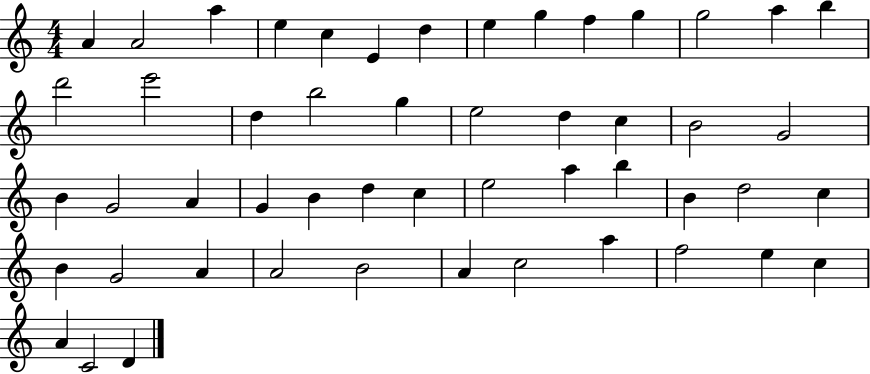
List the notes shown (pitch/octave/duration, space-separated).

A4/q A4/h A5/q E5/q C5/q E4/q D5/q E5/q G5/q F5/q G5/q G5/h A5/q B5/q D6/h E6/h D5/q B5/h G5/q E5/h D5/q C5/q B4/h G4/h B4/q G4/h A4/q G4/q B4/q D5/q C5/q E5/h A5/q B5/q B4/q D5/h C5/q B4/q G4/h A4/q A4/h B4/h A4/q C5/h A5/q F5/h E5/q C5/q A4/q C4/h D4/q